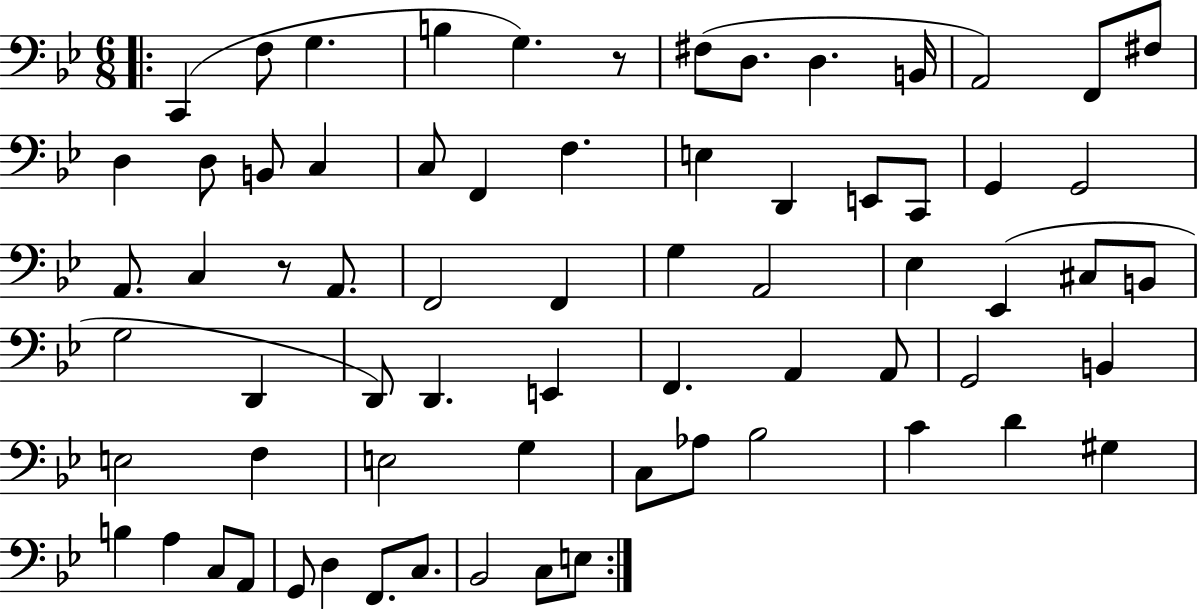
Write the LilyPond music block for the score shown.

{
  \clef bass
  \numericTimeSignature
  \time 6/8
  \key bes \major
  \repeat volta 2 { \bar ".|:" c,4( f8 g4. | b4 g4.) r8 | fis8( d8. d4. b,16 | a,2) f,8 fis8 | \break d4 d8 b,8 c4 | c8 f,4 f4. | e4 d,4 e,8 c,8 | g,4 g,2 | \break a,8. c4 r8 a,8. | f,2 f,4 | g4 a,2 | ees4 ees,4( cis8 b,8 | \break g2 d,4 | d,8) d,4. e,4 | f,4. a,4 a,8 | g,2 b,4 | \break e2 f4 | e2 g4 | c8 aes8 bes2 | c'4 d'4 gis4 | \break b4 a4 c8 a,8 | g,8 d4 f,8. c8. | bes,2 c8 e8 | }
}